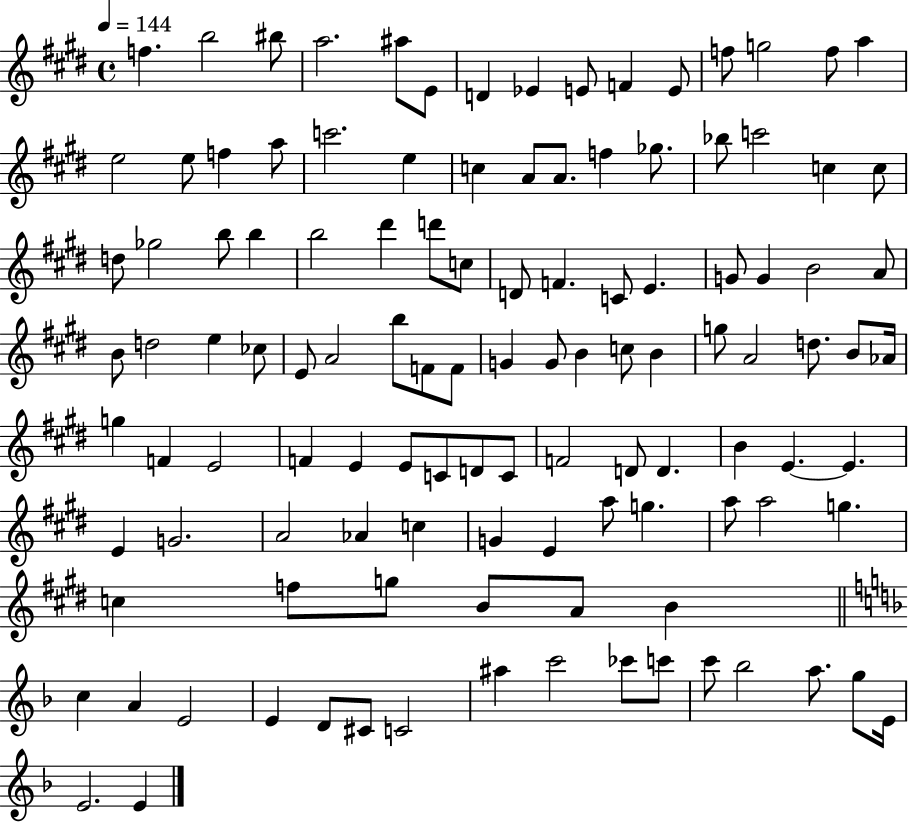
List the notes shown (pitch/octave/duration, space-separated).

F5/q. B5/h B#5/e A5/h. A#5/e E4/e D4/q Eb4/q E4/e F4/q E4/e F5/e G5/h F5/e A5/q E5/h E5/e F5/q A5/e C6/h. E5/q C5/q A4/e A4/e. F5/q Gb5/e. Bb5/e C6/h C5/q C5/e D5/e Gb5/h B5/e B5/q B5/h D#6/q D6/e C5/e D4/e F4/q. C4/e E4/q. G4/e G4/q B4/h A4/e B4/e D5/h E5/q Cb5/e E4/e A4/h B5/e F4/e F4/e G4/q G4/e B4/q C5/e B4/q G5/e A4/h D5/e. B4/e Ab4/s G5/q F4/q E4/h F4/q E4/q E4/e C4/e D4/e C4/e F4/h D4/e D4/q. B4/q E4/q. E4/q. E4/q G4/h. A4/h Ab4/q C5/q G4/q E4/q A5/e G5/q. A5/e A5/h G5/q. C5/q F5/e G5/e B4/e A4/e B4/q C5/q A4/q E4/h E4/q D4/e C#4/e C4/h A#5/q C6/h Cb6/e C6/e C6/e Bb5/h A5/e. G5/e E4/s E4/h. E4/q